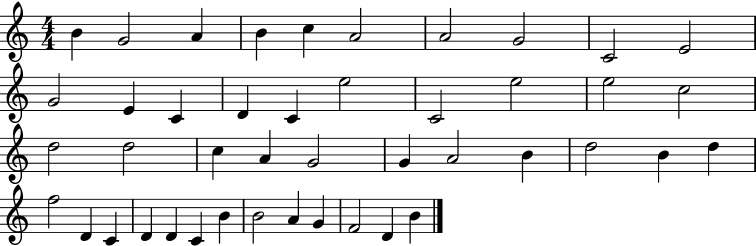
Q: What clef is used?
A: treble